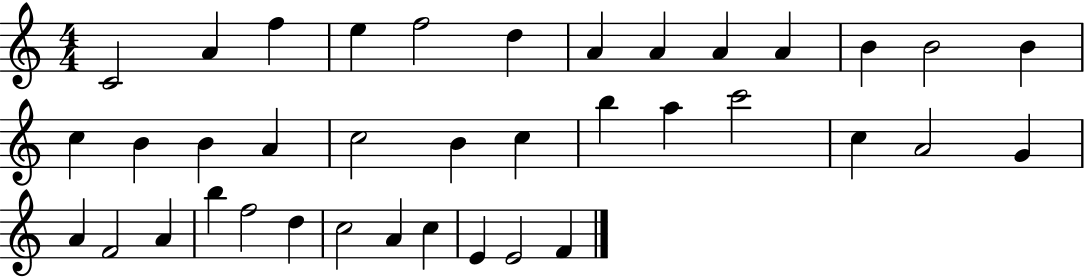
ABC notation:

X:1
T:
M:4/4
L:1/8
K:C
C4 A2 f2 | e2 f4 d2 | A2 A2 A2 A2 | B2 B4 B2 |
c2 B2 B2 A2 | c4 B2 c2 | b2 a2 c'4 | c2 A4 G2 |
A2 F4 A2 | b2 f4 d2 | c4 A2 c2 | E2 E4 F2 |]